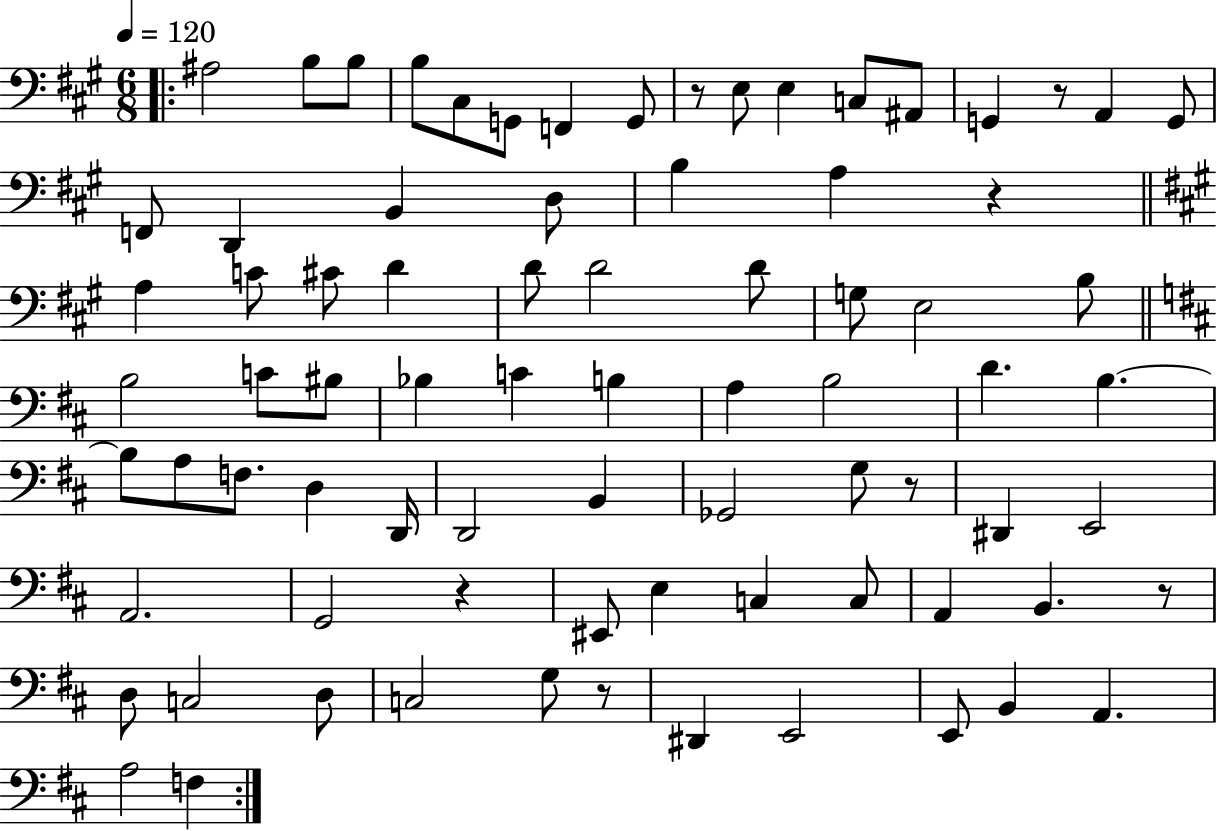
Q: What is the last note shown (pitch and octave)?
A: F3